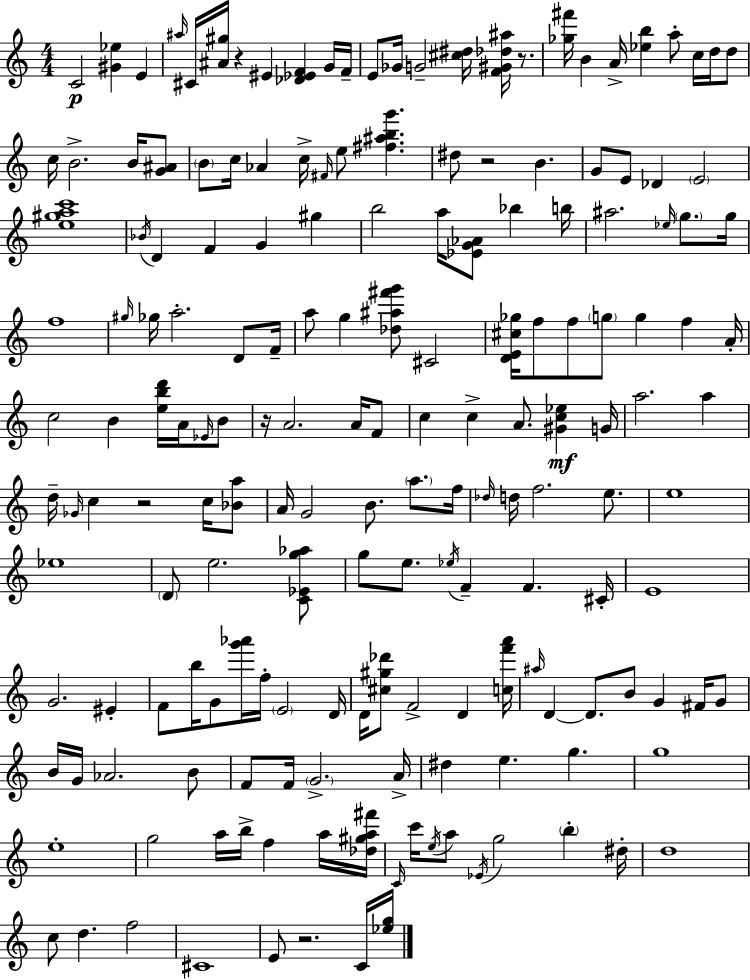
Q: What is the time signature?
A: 4/4